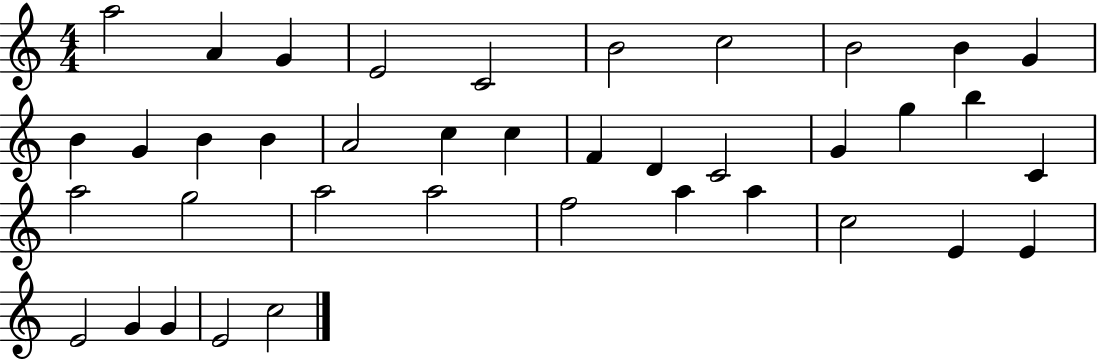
X:1
T:
M:4/4
L:1/8
K:C
a4 A2 G2 | E4 C4 | B4 c4 | B4 B2 G2 |
B2 G2 B2 B2 | A4 c2 c2 | F2 D2 C4 | G2 g2 b2 C2 |
a4 g4 | a4 a4 | f4 a2 a2 | c4 E2 E2 |
E4 G2 G2 | E4 c4 |]